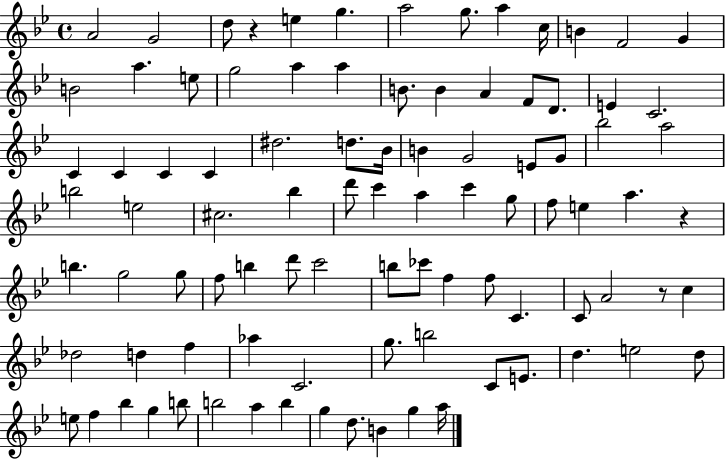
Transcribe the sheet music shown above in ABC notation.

X:1
T:
M:C
L:1/8
K:Bb
A4 G4 | d z2 =e2 g3 | a4 g3/2 a2 c/2 | =B2 F4 G2 |
=B4 a3 =e | g4 a2 a2 | =B3/2 =B2 A2 F D3/2 | =E2 C6 |
C2 C2 C2 C2 | ^d6 =d3/2 B/2 | =B2 G4 =E G | b4 a4 |
=b4 =e4 | ^c6 b2 | d' c'2 a2 c'2 g | f =e2 a3 z2 |
=b3 g4 g | f =b2 d' c'4 | =b _c' f2 f =C3 | C A4 z c2 |
_d4 =d2 f2 | _a2 C6 | g3/2 =b4 C =E3/2 | d3 =e4 d |
=e f2 b2 g2 =b | =b4 a2 =b2 | g2 d3/2 =B2 g2 a/2 |]